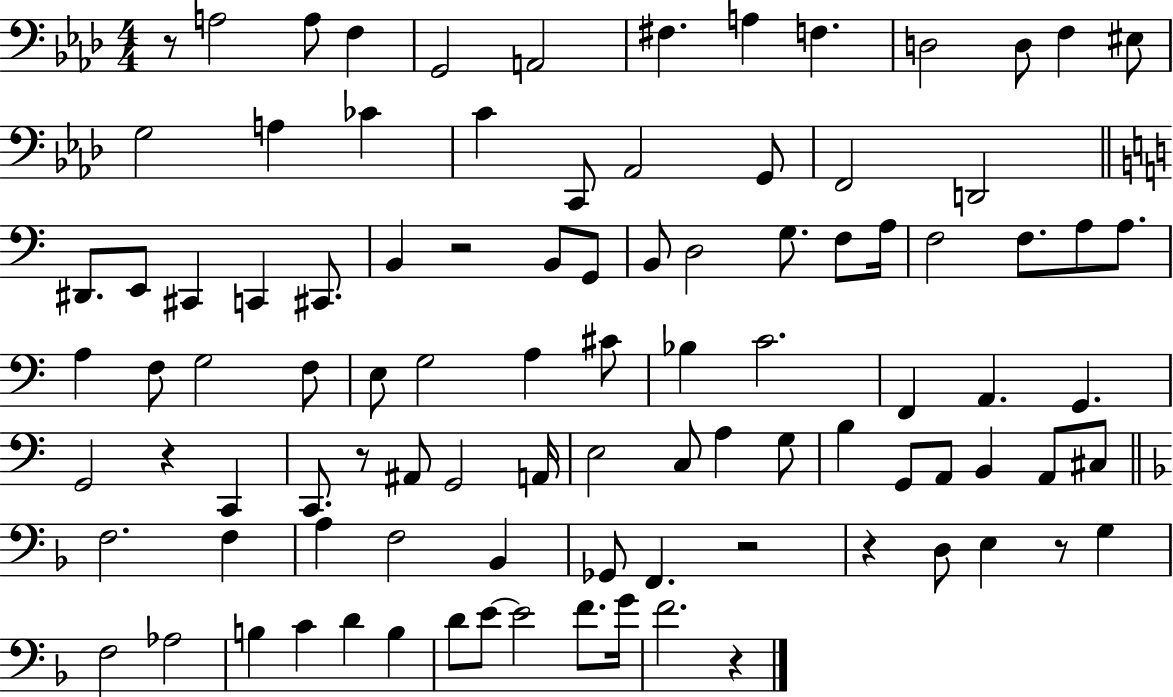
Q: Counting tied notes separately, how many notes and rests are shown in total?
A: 97